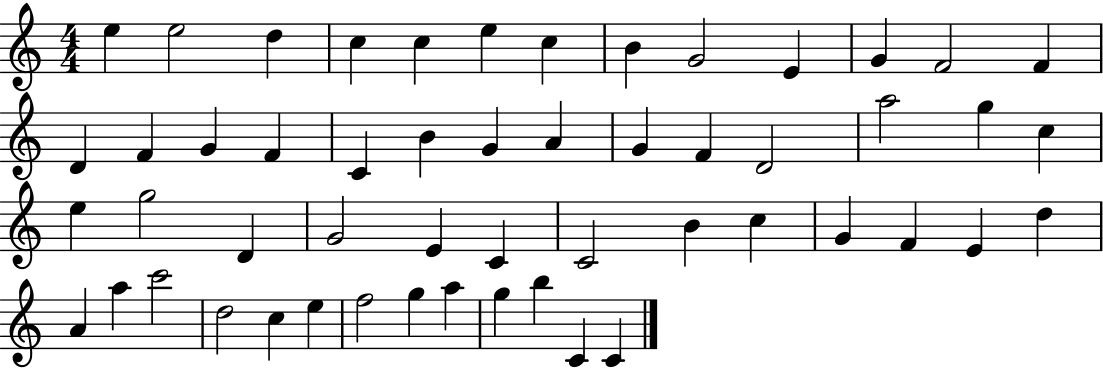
{
  \clef treble
  \numericTimeSignature
  \time 4/4
  \key c \major
  e''4 e''2 d''4 | c''4 c''4 e''4 c''4 | b'4 g'2 e'4 | g'4 f'2 f'4 | \break d'4 f'4 g'4 f'4 | c'4 b'4 g'4 a'4 | g'4 f'4 d'2 | a''2 g''4 c''4 | \break e''4 g''2 d'4 | g'2 e'4 c'4 | c'2 b'4 c''4 | g'4 f'4 e'4 d''4 | \break a'4 a''4 c'''2 | d''2 c''4 e''4 | f''2 g''4 a''4 | g''4 b''4 c'4 c'4 | \break \bar "|."
}